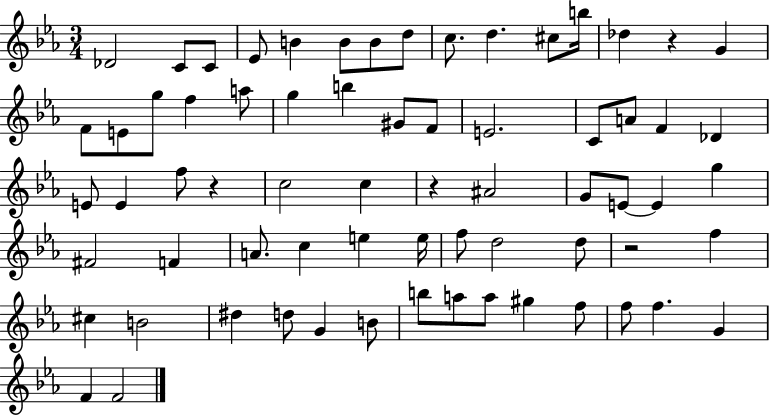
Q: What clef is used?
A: treble